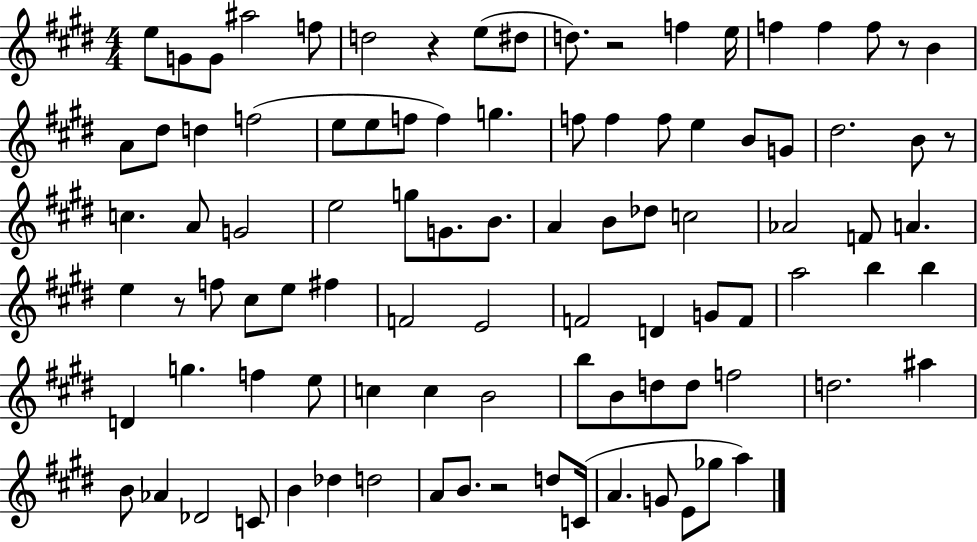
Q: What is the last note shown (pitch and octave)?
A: A5